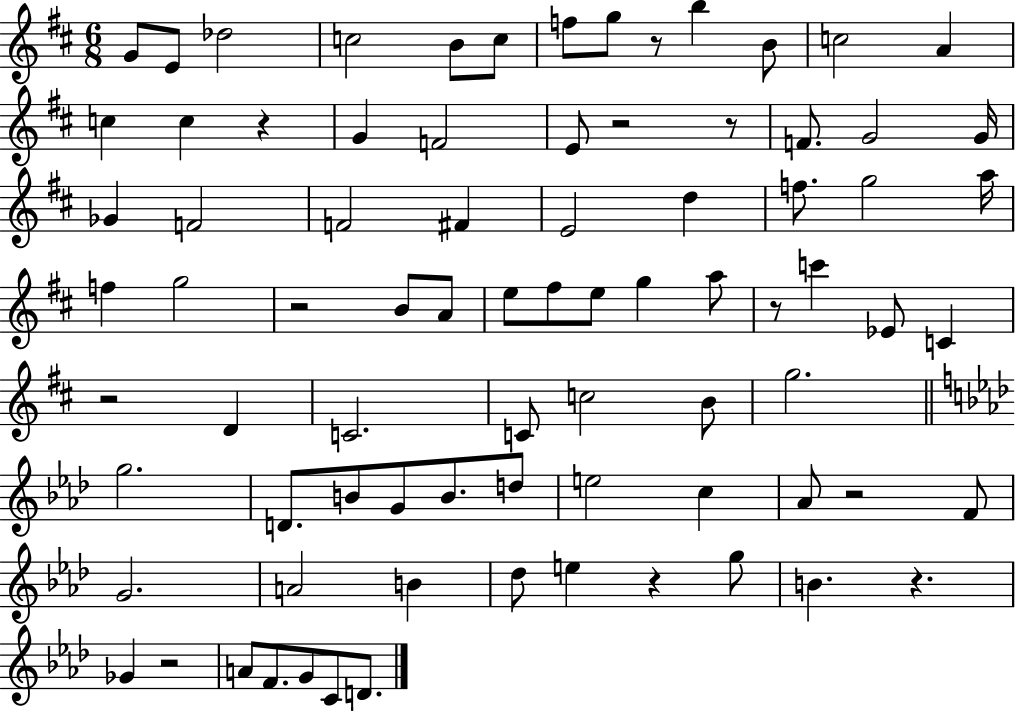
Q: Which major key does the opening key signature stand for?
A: D major